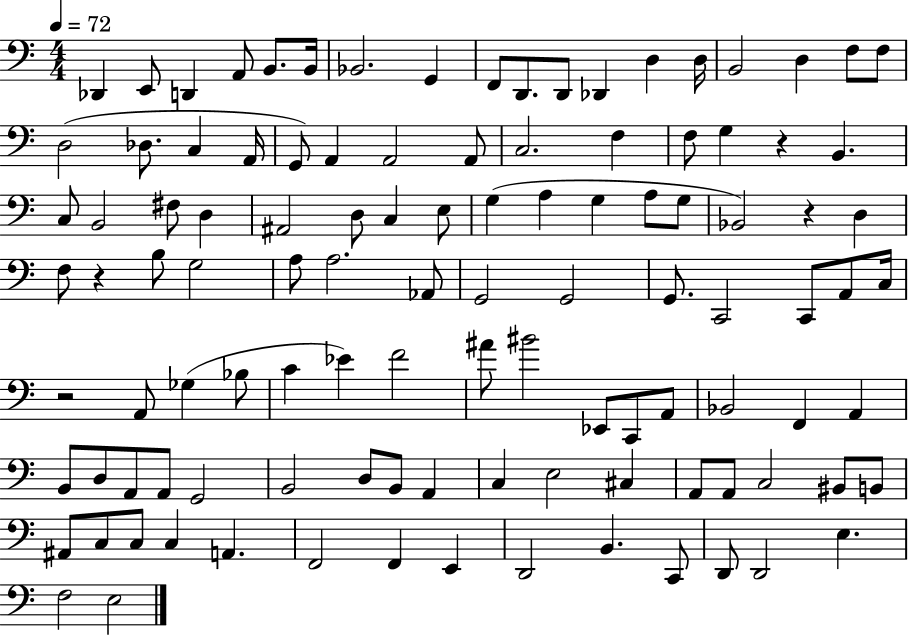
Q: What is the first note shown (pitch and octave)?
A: Db2